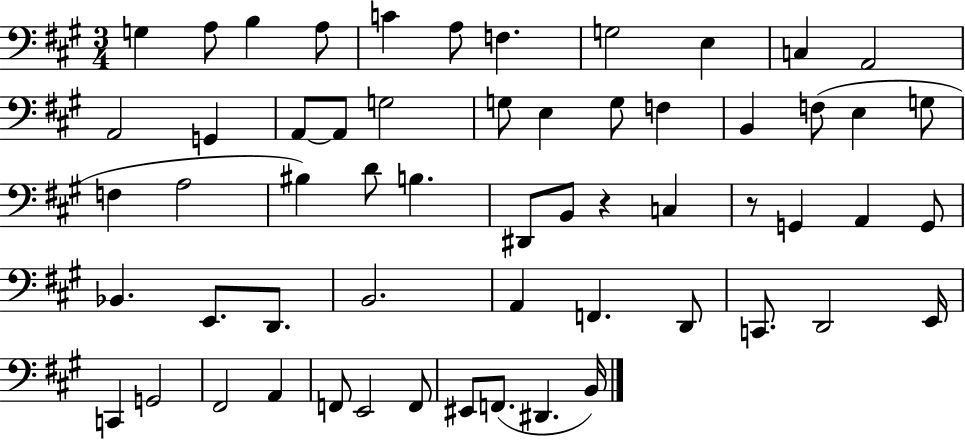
X:1
T:
M:3/4
L:1/8
K:A clef=bass
=G,2 A, B,2 A, | =C2 A, =F,3 | =G,4 E,2 | =C,2 A,,4 |
A,,4 =G,,2 | A,,- A,, =G,4 | =G, E,2 =G, =F,2 | B,,2 (=F, E,2 =G, |
=F,2 A,4 | ^B,2) D =B,3 | ^D,, B,, z2 =C,2 | z =G,,2 A,,2 =G,, |
_B,,3 E,,3/2 D,,3/2 | B,,6 | A,,2 =F,,3 D,, | =C,,3/2 D,,4 E,,/2 |
=C,,2 =G,,4 | F,,4 A,,2 | =F,, E,,4 =F,, | ^E,, (=F,,3/2 ^D,,3 B,,/2) |]